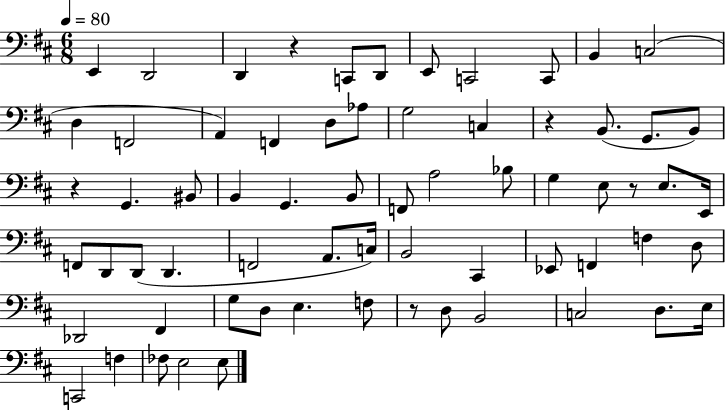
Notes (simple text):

E2/q D2/h D2/q R/q C2/e D2/e E2/e C2/h C2/e B2/q C3/h D3/q F2/h A2/q F2/q D3/e Ab3/e G3/h C3/q R/q B2/e. G2/e. B2/e R/q G2/q. B#2/e B2/q G2/q. B2/e F2/e A3/h Bb3/e G3/q E3/e R/e E3/e. E2/s F2/e D2/e D2/e D2/q. F2/h A2/e. C3/s B2/h C#2/q Eb2/e F2/q F3/q D3/e Db2/h F#2/q G3/e D3/e E3/q. F3/e R/e D3/e B2/h C3/h D3/e. E3/s C2/h F3/q Fb3/e E3/h E3/e